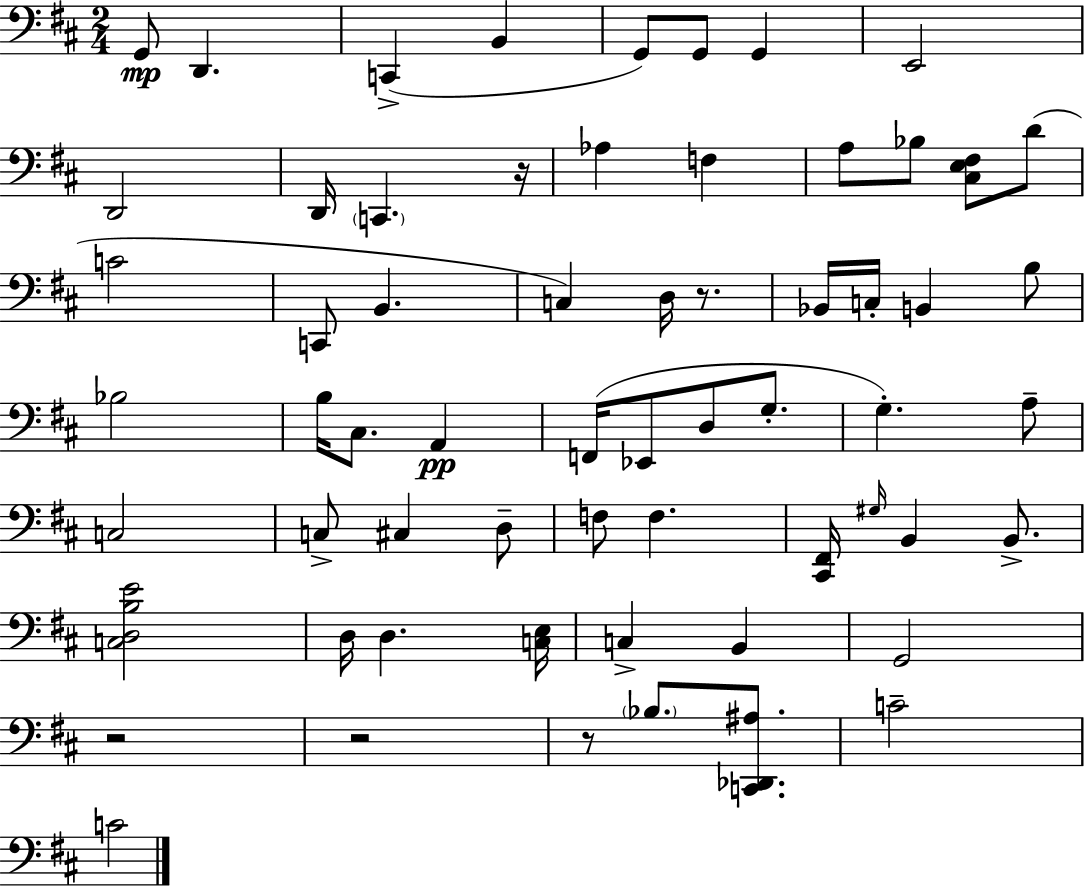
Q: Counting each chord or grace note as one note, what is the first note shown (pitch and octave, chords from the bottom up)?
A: G2